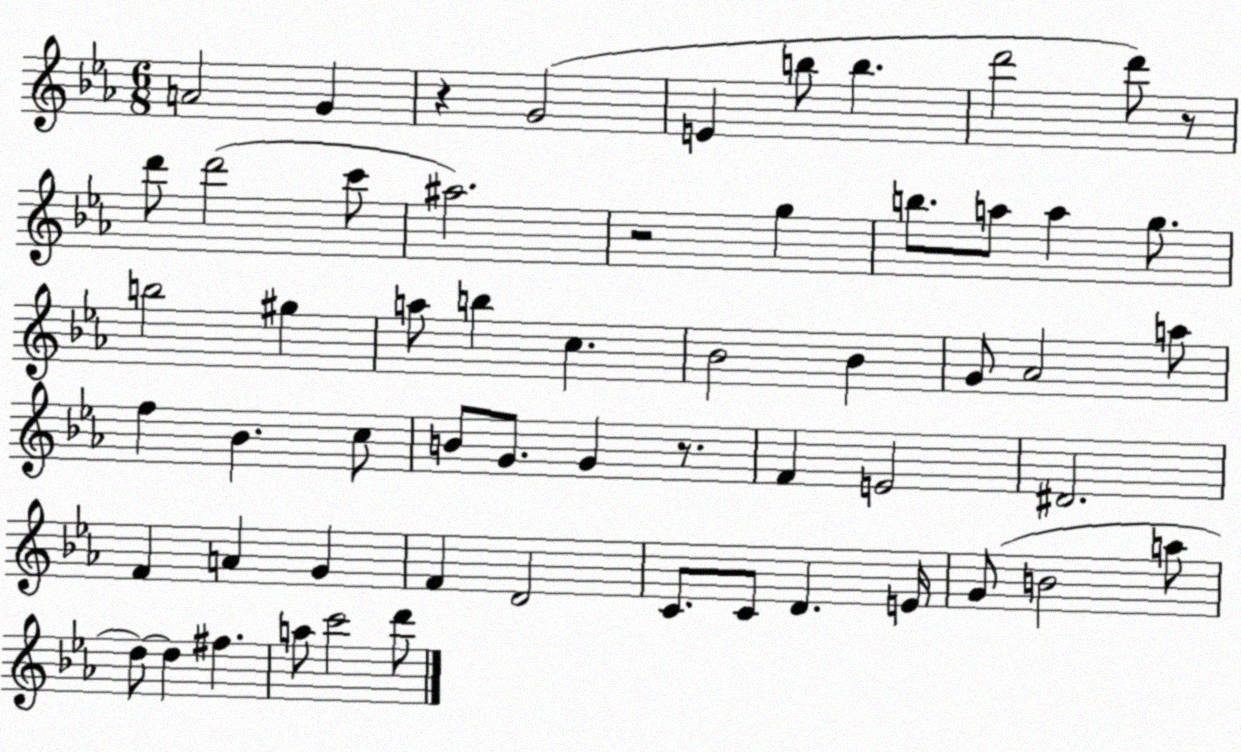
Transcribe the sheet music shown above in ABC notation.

X:1
T:
M:6/8
L:1/8
K:Eb
=A4 G2 | z2 (G4 | =E2 =b =b3 | d'4 d') z |
d' (d'4 c' | ^a6) | z4 g2 | =b3/2 =a =a2 g3/2 |
=b4 ^g2 | =a =b2 c3 | B4 B2 | G A4 =a |
f2 B3 c | =B G3/2 G2 z3/2 | F2 =E4 | ^D6 |
F2 =A2 G2 | F2 D4 | C3/2 C D3 =E/2 | (G =B4 =a |
d-) d2 ^f3 | =a c'4 d' |]